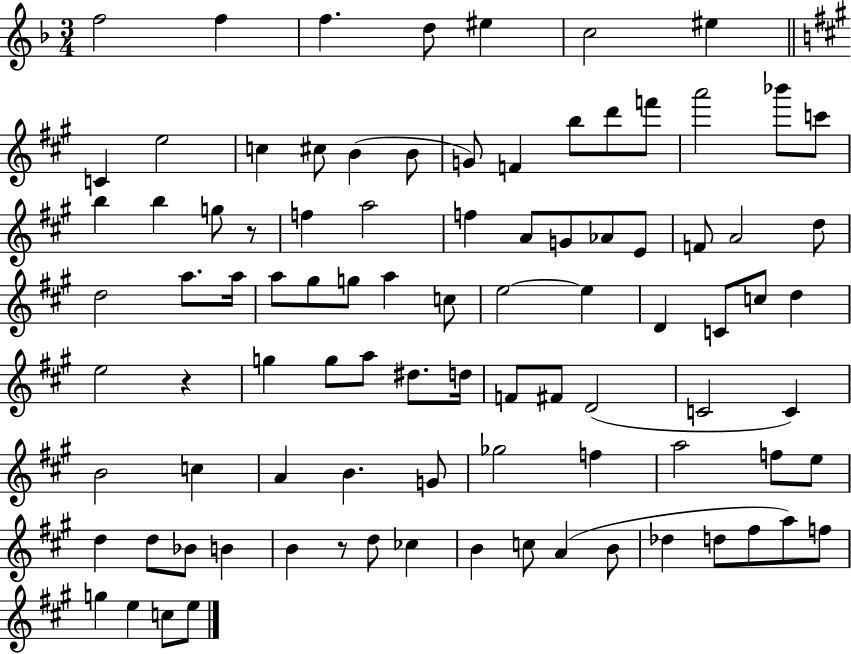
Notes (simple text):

F5/h F5/q F5/q. D5/e E#5/q C5/h E#5/q C4/q E5/h C5/q C#5/e B4/q B4/e G4/e F4/q B5/e D6/e F6/e A6/h Bb6/e C6/e B5/q B5/q G5/e R/e F5/q A5/h F5/q A4/e G4/e Ab4/e E4/e F4/e A4/h D5/e D5/h A5/e. A5/s A5/e G#5/e G5/e A5/q C5/e E5/h E5/q D4/q C4/e C5/e D5/q E5/h R/q G5/q G5/e A5/e D#5/e. D5/s F4/e F#4/e D4/h C4/h C4/q B4/h C5/q A4/q B4/q. G4/e Gb5/h F5/q A5/h F5/e E5/e D5/q D5/e Bb4/e B4/q B4/q R/e D5/e Cb5/q B4/q C5/e A4/q B4/e Db5/q D5/e F#5/e A5/e F5/e G5/q E5/q C5/e E5/e